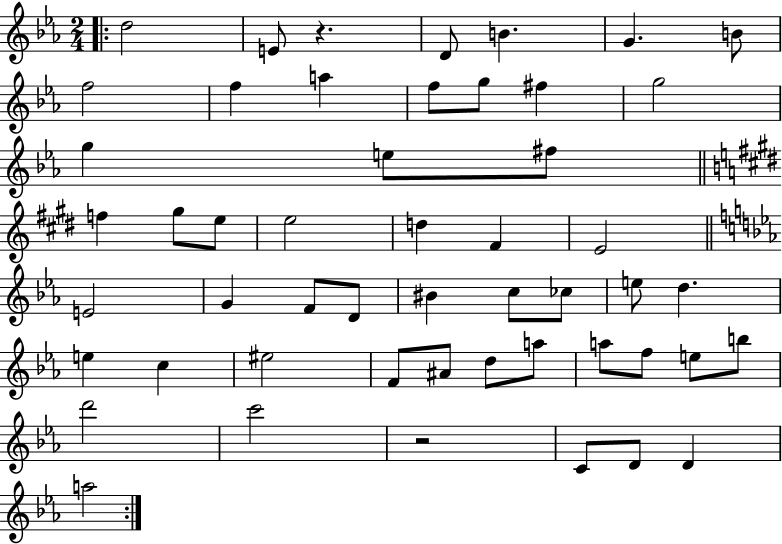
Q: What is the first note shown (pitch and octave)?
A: D5